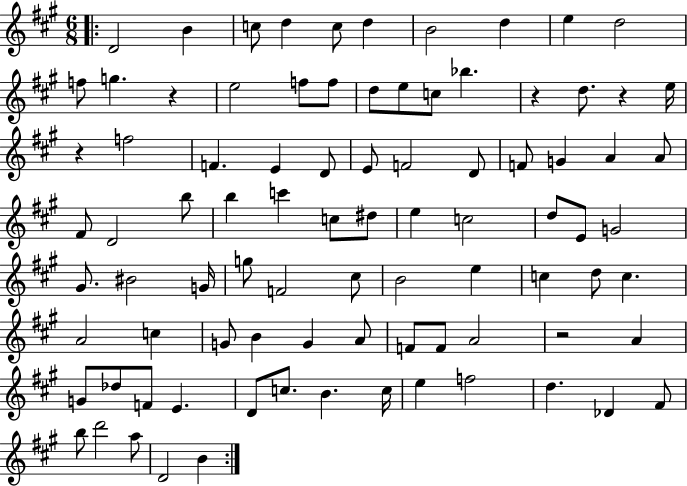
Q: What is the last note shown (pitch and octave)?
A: B4